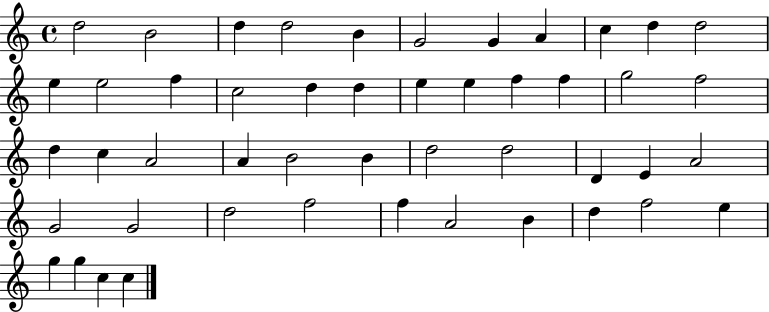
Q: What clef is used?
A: treble